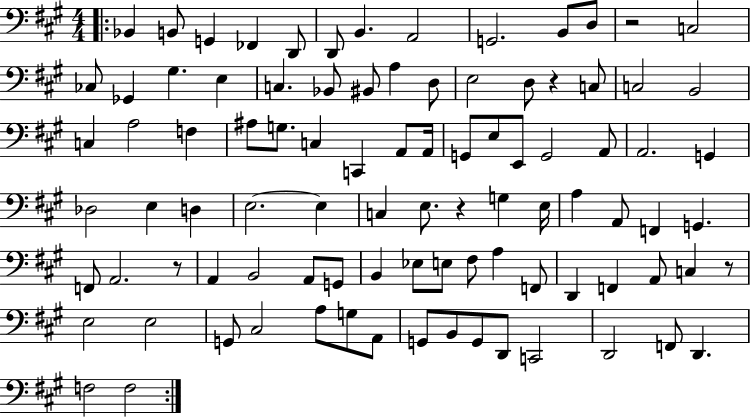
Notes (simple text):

Bb2/q B2/e G2/q Fb2/q D2/e D2/e B2/q. A2/h G2/h. B2/e D3/e R/h C3/h Cb3/e Gb2/q G#3/q. E3/q C3/q. Bb2/e B#2/e A3/q D3/e E3/h D3/e R/q C3/e C3/h B2/h C3/q A3/h F3/q A#3/e G3/e. C3/q C2/q A2/e A2/s G2/e E3/e E2/e G2/h A2/e A2/h. G2/q Db3/h E3/q D3/q E3/h. E3/q C3/q E3/e. R/q G3/q E3/s A3/q A2/e F2/q G2/q. F2/e A2/h. R/e A2/q B2/h A2/e G2/e B2/q Eb3/e E3/e F#3/e A3/q F2/e D2/q F2/q A2/e C3/q R/e E3/h E3/h G2/e C#3/h A3/e G3/e A2/e G2/e B2/e G2/e D2/e C2/h D2/h F2/e D2/q. F3/h F3/h